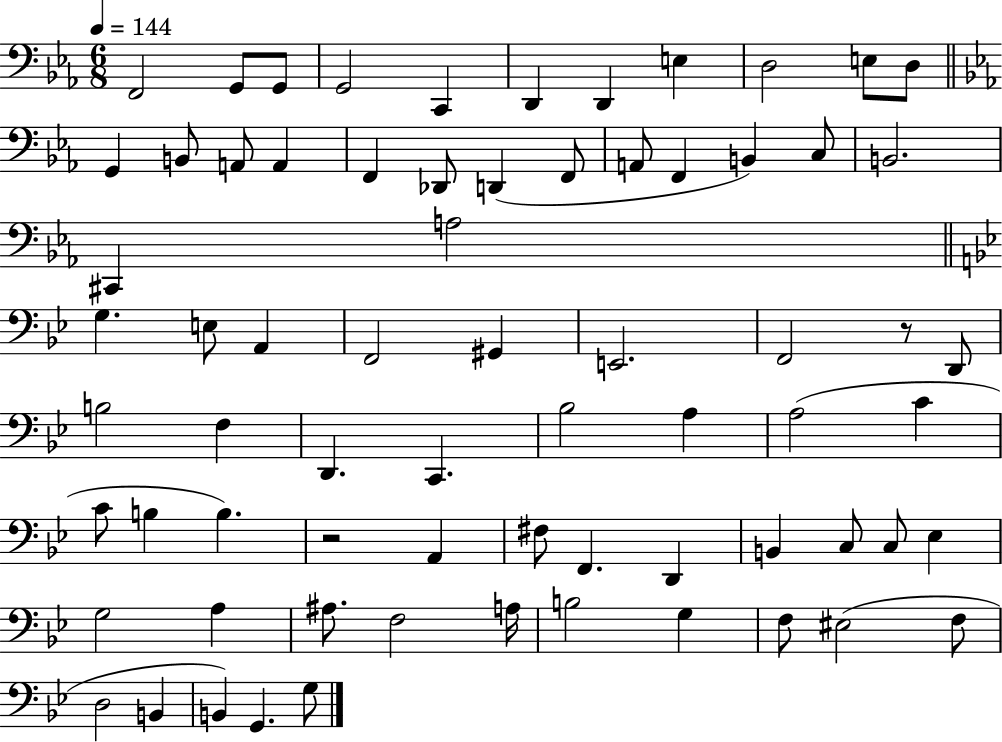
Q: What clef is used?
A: bass